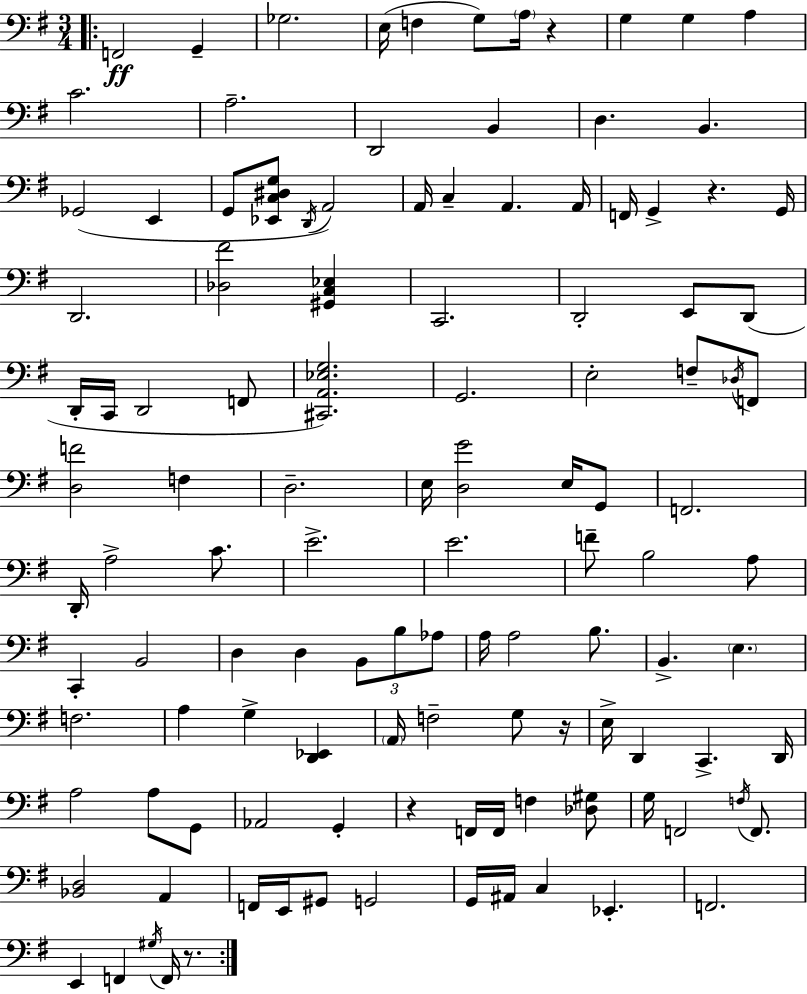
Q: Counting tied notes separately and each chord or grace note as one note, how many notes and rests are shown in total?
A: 118